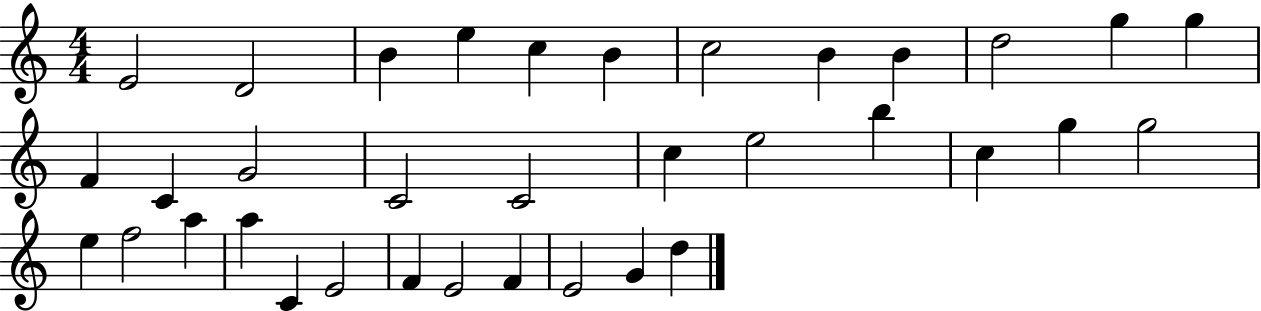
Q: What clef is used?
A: treble